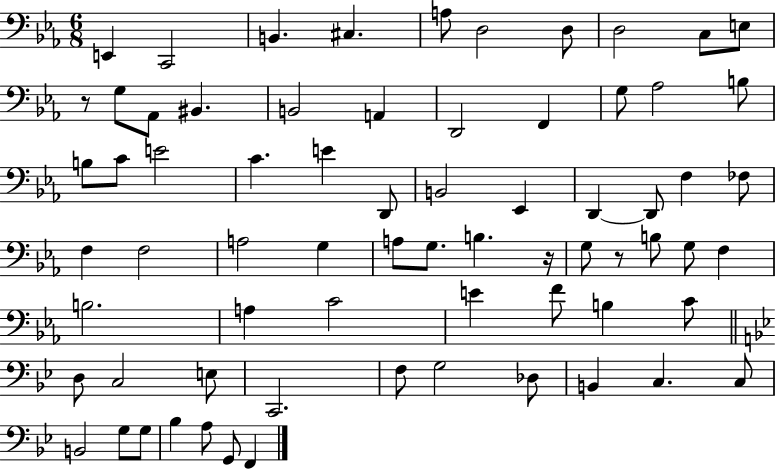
X:1
T:
M:6/8
L:1/8
K:Eb clef=bass
=E,,2 C,,4 | =B,,3 ^C,3 | =A, D,4 D, | D,4 C, =E, |
z G, A,, ^B,,3 | =B,,4 =A,,2 | D,,4 F,,2 | G, A,4 =B, |
=B, C =E4 | C3 =E2 D,, | =B,,4 E,,2 | D,,2- D,, F,2 _F, |
F,2 F,4 | =A,4 G,2 | =A, G,3/2 =B,3 z/2 | G, z =B, G, F,2 |
=B,6 | =A,2 C4 | =E2 F =B,2 C ||
K:Bb clef=bass
D, C,4 =E, | C,,6 | F, G,4 _D, | =B,,2 C,3 C, |
=B,,4 G, G, | B,2 A, G,, F,,2 |]